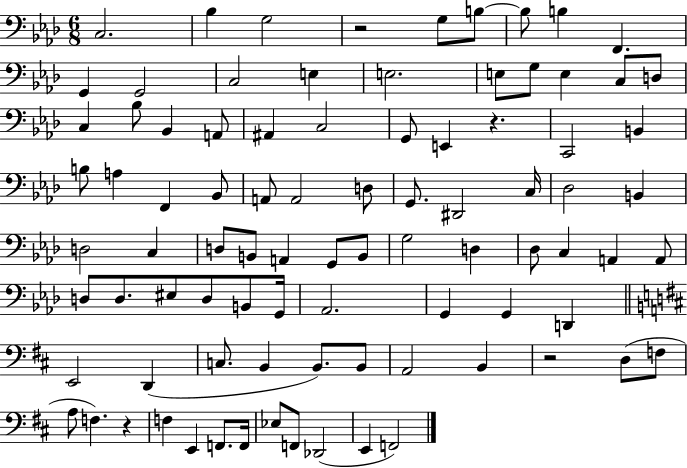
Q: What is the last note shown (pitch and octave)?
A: F2